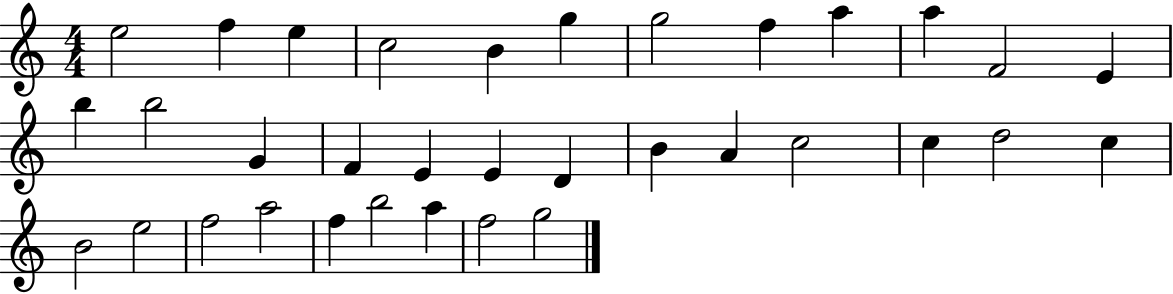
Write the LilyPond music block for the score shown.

{
  \clef treble
  \numericTimeSignature
  \time 4/4
  \key c \major
  e''2 f''4 e''4 | c''2 b'4 g''4 | g''2 f''4 a''4 | a''4 f'2 e'4 | \break b''4 b''2 g'4 | f'4 e'4 e'4 d'4 | b'4 a'4 c''2 | c''4 d''2 c''4 | \break b'2 e''2 | f''2 a''2 | f''4 b''2 a''4 | f''2 g''2 | \break \bar "|."
}